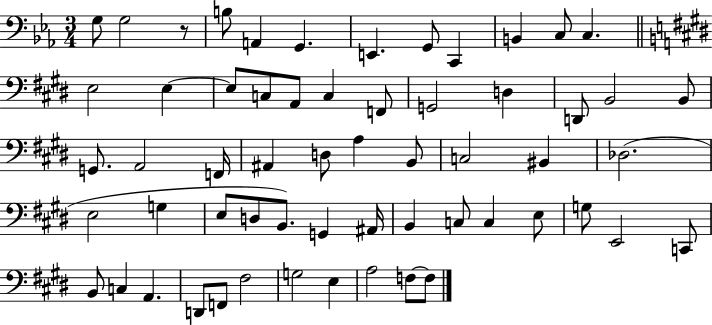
G3/e G3/h R/e B3/e A2/q G2/q. E2/q. G2/e C2/q B2/q C3/e C3/q. E3/h E3/q E3/e C3/e A2/e C3/q F2/e G2/h D3/q D2/e B2/h B2/e G2/e. A2/h F2/s A#2/q D3/e A3/q B2/e C3/h B#2/q Db3/h. E3/h G3/q E3/e D3/e B2/e. G2/q A#2/s B2/q C3/e C3/q E3/e G3/e E2/h C2/e B2/e C3/q A2/q. D2/e F2/e F#3/h G3/h E3/q A3/h F3/e F3/e